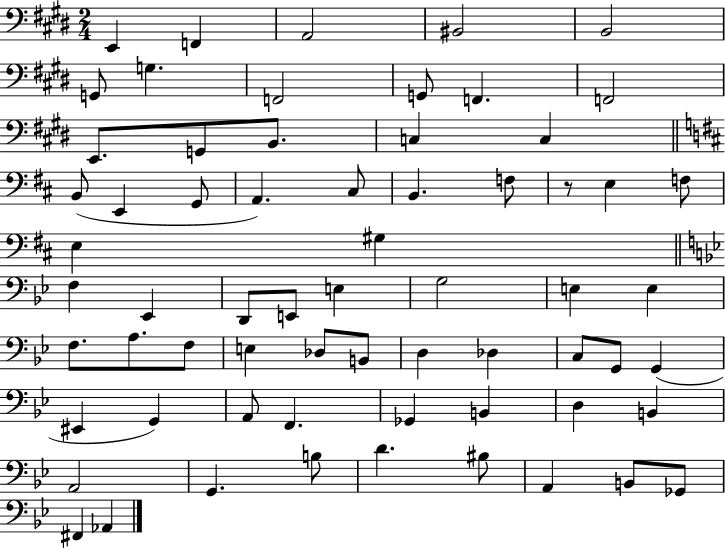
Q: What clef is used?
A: bass